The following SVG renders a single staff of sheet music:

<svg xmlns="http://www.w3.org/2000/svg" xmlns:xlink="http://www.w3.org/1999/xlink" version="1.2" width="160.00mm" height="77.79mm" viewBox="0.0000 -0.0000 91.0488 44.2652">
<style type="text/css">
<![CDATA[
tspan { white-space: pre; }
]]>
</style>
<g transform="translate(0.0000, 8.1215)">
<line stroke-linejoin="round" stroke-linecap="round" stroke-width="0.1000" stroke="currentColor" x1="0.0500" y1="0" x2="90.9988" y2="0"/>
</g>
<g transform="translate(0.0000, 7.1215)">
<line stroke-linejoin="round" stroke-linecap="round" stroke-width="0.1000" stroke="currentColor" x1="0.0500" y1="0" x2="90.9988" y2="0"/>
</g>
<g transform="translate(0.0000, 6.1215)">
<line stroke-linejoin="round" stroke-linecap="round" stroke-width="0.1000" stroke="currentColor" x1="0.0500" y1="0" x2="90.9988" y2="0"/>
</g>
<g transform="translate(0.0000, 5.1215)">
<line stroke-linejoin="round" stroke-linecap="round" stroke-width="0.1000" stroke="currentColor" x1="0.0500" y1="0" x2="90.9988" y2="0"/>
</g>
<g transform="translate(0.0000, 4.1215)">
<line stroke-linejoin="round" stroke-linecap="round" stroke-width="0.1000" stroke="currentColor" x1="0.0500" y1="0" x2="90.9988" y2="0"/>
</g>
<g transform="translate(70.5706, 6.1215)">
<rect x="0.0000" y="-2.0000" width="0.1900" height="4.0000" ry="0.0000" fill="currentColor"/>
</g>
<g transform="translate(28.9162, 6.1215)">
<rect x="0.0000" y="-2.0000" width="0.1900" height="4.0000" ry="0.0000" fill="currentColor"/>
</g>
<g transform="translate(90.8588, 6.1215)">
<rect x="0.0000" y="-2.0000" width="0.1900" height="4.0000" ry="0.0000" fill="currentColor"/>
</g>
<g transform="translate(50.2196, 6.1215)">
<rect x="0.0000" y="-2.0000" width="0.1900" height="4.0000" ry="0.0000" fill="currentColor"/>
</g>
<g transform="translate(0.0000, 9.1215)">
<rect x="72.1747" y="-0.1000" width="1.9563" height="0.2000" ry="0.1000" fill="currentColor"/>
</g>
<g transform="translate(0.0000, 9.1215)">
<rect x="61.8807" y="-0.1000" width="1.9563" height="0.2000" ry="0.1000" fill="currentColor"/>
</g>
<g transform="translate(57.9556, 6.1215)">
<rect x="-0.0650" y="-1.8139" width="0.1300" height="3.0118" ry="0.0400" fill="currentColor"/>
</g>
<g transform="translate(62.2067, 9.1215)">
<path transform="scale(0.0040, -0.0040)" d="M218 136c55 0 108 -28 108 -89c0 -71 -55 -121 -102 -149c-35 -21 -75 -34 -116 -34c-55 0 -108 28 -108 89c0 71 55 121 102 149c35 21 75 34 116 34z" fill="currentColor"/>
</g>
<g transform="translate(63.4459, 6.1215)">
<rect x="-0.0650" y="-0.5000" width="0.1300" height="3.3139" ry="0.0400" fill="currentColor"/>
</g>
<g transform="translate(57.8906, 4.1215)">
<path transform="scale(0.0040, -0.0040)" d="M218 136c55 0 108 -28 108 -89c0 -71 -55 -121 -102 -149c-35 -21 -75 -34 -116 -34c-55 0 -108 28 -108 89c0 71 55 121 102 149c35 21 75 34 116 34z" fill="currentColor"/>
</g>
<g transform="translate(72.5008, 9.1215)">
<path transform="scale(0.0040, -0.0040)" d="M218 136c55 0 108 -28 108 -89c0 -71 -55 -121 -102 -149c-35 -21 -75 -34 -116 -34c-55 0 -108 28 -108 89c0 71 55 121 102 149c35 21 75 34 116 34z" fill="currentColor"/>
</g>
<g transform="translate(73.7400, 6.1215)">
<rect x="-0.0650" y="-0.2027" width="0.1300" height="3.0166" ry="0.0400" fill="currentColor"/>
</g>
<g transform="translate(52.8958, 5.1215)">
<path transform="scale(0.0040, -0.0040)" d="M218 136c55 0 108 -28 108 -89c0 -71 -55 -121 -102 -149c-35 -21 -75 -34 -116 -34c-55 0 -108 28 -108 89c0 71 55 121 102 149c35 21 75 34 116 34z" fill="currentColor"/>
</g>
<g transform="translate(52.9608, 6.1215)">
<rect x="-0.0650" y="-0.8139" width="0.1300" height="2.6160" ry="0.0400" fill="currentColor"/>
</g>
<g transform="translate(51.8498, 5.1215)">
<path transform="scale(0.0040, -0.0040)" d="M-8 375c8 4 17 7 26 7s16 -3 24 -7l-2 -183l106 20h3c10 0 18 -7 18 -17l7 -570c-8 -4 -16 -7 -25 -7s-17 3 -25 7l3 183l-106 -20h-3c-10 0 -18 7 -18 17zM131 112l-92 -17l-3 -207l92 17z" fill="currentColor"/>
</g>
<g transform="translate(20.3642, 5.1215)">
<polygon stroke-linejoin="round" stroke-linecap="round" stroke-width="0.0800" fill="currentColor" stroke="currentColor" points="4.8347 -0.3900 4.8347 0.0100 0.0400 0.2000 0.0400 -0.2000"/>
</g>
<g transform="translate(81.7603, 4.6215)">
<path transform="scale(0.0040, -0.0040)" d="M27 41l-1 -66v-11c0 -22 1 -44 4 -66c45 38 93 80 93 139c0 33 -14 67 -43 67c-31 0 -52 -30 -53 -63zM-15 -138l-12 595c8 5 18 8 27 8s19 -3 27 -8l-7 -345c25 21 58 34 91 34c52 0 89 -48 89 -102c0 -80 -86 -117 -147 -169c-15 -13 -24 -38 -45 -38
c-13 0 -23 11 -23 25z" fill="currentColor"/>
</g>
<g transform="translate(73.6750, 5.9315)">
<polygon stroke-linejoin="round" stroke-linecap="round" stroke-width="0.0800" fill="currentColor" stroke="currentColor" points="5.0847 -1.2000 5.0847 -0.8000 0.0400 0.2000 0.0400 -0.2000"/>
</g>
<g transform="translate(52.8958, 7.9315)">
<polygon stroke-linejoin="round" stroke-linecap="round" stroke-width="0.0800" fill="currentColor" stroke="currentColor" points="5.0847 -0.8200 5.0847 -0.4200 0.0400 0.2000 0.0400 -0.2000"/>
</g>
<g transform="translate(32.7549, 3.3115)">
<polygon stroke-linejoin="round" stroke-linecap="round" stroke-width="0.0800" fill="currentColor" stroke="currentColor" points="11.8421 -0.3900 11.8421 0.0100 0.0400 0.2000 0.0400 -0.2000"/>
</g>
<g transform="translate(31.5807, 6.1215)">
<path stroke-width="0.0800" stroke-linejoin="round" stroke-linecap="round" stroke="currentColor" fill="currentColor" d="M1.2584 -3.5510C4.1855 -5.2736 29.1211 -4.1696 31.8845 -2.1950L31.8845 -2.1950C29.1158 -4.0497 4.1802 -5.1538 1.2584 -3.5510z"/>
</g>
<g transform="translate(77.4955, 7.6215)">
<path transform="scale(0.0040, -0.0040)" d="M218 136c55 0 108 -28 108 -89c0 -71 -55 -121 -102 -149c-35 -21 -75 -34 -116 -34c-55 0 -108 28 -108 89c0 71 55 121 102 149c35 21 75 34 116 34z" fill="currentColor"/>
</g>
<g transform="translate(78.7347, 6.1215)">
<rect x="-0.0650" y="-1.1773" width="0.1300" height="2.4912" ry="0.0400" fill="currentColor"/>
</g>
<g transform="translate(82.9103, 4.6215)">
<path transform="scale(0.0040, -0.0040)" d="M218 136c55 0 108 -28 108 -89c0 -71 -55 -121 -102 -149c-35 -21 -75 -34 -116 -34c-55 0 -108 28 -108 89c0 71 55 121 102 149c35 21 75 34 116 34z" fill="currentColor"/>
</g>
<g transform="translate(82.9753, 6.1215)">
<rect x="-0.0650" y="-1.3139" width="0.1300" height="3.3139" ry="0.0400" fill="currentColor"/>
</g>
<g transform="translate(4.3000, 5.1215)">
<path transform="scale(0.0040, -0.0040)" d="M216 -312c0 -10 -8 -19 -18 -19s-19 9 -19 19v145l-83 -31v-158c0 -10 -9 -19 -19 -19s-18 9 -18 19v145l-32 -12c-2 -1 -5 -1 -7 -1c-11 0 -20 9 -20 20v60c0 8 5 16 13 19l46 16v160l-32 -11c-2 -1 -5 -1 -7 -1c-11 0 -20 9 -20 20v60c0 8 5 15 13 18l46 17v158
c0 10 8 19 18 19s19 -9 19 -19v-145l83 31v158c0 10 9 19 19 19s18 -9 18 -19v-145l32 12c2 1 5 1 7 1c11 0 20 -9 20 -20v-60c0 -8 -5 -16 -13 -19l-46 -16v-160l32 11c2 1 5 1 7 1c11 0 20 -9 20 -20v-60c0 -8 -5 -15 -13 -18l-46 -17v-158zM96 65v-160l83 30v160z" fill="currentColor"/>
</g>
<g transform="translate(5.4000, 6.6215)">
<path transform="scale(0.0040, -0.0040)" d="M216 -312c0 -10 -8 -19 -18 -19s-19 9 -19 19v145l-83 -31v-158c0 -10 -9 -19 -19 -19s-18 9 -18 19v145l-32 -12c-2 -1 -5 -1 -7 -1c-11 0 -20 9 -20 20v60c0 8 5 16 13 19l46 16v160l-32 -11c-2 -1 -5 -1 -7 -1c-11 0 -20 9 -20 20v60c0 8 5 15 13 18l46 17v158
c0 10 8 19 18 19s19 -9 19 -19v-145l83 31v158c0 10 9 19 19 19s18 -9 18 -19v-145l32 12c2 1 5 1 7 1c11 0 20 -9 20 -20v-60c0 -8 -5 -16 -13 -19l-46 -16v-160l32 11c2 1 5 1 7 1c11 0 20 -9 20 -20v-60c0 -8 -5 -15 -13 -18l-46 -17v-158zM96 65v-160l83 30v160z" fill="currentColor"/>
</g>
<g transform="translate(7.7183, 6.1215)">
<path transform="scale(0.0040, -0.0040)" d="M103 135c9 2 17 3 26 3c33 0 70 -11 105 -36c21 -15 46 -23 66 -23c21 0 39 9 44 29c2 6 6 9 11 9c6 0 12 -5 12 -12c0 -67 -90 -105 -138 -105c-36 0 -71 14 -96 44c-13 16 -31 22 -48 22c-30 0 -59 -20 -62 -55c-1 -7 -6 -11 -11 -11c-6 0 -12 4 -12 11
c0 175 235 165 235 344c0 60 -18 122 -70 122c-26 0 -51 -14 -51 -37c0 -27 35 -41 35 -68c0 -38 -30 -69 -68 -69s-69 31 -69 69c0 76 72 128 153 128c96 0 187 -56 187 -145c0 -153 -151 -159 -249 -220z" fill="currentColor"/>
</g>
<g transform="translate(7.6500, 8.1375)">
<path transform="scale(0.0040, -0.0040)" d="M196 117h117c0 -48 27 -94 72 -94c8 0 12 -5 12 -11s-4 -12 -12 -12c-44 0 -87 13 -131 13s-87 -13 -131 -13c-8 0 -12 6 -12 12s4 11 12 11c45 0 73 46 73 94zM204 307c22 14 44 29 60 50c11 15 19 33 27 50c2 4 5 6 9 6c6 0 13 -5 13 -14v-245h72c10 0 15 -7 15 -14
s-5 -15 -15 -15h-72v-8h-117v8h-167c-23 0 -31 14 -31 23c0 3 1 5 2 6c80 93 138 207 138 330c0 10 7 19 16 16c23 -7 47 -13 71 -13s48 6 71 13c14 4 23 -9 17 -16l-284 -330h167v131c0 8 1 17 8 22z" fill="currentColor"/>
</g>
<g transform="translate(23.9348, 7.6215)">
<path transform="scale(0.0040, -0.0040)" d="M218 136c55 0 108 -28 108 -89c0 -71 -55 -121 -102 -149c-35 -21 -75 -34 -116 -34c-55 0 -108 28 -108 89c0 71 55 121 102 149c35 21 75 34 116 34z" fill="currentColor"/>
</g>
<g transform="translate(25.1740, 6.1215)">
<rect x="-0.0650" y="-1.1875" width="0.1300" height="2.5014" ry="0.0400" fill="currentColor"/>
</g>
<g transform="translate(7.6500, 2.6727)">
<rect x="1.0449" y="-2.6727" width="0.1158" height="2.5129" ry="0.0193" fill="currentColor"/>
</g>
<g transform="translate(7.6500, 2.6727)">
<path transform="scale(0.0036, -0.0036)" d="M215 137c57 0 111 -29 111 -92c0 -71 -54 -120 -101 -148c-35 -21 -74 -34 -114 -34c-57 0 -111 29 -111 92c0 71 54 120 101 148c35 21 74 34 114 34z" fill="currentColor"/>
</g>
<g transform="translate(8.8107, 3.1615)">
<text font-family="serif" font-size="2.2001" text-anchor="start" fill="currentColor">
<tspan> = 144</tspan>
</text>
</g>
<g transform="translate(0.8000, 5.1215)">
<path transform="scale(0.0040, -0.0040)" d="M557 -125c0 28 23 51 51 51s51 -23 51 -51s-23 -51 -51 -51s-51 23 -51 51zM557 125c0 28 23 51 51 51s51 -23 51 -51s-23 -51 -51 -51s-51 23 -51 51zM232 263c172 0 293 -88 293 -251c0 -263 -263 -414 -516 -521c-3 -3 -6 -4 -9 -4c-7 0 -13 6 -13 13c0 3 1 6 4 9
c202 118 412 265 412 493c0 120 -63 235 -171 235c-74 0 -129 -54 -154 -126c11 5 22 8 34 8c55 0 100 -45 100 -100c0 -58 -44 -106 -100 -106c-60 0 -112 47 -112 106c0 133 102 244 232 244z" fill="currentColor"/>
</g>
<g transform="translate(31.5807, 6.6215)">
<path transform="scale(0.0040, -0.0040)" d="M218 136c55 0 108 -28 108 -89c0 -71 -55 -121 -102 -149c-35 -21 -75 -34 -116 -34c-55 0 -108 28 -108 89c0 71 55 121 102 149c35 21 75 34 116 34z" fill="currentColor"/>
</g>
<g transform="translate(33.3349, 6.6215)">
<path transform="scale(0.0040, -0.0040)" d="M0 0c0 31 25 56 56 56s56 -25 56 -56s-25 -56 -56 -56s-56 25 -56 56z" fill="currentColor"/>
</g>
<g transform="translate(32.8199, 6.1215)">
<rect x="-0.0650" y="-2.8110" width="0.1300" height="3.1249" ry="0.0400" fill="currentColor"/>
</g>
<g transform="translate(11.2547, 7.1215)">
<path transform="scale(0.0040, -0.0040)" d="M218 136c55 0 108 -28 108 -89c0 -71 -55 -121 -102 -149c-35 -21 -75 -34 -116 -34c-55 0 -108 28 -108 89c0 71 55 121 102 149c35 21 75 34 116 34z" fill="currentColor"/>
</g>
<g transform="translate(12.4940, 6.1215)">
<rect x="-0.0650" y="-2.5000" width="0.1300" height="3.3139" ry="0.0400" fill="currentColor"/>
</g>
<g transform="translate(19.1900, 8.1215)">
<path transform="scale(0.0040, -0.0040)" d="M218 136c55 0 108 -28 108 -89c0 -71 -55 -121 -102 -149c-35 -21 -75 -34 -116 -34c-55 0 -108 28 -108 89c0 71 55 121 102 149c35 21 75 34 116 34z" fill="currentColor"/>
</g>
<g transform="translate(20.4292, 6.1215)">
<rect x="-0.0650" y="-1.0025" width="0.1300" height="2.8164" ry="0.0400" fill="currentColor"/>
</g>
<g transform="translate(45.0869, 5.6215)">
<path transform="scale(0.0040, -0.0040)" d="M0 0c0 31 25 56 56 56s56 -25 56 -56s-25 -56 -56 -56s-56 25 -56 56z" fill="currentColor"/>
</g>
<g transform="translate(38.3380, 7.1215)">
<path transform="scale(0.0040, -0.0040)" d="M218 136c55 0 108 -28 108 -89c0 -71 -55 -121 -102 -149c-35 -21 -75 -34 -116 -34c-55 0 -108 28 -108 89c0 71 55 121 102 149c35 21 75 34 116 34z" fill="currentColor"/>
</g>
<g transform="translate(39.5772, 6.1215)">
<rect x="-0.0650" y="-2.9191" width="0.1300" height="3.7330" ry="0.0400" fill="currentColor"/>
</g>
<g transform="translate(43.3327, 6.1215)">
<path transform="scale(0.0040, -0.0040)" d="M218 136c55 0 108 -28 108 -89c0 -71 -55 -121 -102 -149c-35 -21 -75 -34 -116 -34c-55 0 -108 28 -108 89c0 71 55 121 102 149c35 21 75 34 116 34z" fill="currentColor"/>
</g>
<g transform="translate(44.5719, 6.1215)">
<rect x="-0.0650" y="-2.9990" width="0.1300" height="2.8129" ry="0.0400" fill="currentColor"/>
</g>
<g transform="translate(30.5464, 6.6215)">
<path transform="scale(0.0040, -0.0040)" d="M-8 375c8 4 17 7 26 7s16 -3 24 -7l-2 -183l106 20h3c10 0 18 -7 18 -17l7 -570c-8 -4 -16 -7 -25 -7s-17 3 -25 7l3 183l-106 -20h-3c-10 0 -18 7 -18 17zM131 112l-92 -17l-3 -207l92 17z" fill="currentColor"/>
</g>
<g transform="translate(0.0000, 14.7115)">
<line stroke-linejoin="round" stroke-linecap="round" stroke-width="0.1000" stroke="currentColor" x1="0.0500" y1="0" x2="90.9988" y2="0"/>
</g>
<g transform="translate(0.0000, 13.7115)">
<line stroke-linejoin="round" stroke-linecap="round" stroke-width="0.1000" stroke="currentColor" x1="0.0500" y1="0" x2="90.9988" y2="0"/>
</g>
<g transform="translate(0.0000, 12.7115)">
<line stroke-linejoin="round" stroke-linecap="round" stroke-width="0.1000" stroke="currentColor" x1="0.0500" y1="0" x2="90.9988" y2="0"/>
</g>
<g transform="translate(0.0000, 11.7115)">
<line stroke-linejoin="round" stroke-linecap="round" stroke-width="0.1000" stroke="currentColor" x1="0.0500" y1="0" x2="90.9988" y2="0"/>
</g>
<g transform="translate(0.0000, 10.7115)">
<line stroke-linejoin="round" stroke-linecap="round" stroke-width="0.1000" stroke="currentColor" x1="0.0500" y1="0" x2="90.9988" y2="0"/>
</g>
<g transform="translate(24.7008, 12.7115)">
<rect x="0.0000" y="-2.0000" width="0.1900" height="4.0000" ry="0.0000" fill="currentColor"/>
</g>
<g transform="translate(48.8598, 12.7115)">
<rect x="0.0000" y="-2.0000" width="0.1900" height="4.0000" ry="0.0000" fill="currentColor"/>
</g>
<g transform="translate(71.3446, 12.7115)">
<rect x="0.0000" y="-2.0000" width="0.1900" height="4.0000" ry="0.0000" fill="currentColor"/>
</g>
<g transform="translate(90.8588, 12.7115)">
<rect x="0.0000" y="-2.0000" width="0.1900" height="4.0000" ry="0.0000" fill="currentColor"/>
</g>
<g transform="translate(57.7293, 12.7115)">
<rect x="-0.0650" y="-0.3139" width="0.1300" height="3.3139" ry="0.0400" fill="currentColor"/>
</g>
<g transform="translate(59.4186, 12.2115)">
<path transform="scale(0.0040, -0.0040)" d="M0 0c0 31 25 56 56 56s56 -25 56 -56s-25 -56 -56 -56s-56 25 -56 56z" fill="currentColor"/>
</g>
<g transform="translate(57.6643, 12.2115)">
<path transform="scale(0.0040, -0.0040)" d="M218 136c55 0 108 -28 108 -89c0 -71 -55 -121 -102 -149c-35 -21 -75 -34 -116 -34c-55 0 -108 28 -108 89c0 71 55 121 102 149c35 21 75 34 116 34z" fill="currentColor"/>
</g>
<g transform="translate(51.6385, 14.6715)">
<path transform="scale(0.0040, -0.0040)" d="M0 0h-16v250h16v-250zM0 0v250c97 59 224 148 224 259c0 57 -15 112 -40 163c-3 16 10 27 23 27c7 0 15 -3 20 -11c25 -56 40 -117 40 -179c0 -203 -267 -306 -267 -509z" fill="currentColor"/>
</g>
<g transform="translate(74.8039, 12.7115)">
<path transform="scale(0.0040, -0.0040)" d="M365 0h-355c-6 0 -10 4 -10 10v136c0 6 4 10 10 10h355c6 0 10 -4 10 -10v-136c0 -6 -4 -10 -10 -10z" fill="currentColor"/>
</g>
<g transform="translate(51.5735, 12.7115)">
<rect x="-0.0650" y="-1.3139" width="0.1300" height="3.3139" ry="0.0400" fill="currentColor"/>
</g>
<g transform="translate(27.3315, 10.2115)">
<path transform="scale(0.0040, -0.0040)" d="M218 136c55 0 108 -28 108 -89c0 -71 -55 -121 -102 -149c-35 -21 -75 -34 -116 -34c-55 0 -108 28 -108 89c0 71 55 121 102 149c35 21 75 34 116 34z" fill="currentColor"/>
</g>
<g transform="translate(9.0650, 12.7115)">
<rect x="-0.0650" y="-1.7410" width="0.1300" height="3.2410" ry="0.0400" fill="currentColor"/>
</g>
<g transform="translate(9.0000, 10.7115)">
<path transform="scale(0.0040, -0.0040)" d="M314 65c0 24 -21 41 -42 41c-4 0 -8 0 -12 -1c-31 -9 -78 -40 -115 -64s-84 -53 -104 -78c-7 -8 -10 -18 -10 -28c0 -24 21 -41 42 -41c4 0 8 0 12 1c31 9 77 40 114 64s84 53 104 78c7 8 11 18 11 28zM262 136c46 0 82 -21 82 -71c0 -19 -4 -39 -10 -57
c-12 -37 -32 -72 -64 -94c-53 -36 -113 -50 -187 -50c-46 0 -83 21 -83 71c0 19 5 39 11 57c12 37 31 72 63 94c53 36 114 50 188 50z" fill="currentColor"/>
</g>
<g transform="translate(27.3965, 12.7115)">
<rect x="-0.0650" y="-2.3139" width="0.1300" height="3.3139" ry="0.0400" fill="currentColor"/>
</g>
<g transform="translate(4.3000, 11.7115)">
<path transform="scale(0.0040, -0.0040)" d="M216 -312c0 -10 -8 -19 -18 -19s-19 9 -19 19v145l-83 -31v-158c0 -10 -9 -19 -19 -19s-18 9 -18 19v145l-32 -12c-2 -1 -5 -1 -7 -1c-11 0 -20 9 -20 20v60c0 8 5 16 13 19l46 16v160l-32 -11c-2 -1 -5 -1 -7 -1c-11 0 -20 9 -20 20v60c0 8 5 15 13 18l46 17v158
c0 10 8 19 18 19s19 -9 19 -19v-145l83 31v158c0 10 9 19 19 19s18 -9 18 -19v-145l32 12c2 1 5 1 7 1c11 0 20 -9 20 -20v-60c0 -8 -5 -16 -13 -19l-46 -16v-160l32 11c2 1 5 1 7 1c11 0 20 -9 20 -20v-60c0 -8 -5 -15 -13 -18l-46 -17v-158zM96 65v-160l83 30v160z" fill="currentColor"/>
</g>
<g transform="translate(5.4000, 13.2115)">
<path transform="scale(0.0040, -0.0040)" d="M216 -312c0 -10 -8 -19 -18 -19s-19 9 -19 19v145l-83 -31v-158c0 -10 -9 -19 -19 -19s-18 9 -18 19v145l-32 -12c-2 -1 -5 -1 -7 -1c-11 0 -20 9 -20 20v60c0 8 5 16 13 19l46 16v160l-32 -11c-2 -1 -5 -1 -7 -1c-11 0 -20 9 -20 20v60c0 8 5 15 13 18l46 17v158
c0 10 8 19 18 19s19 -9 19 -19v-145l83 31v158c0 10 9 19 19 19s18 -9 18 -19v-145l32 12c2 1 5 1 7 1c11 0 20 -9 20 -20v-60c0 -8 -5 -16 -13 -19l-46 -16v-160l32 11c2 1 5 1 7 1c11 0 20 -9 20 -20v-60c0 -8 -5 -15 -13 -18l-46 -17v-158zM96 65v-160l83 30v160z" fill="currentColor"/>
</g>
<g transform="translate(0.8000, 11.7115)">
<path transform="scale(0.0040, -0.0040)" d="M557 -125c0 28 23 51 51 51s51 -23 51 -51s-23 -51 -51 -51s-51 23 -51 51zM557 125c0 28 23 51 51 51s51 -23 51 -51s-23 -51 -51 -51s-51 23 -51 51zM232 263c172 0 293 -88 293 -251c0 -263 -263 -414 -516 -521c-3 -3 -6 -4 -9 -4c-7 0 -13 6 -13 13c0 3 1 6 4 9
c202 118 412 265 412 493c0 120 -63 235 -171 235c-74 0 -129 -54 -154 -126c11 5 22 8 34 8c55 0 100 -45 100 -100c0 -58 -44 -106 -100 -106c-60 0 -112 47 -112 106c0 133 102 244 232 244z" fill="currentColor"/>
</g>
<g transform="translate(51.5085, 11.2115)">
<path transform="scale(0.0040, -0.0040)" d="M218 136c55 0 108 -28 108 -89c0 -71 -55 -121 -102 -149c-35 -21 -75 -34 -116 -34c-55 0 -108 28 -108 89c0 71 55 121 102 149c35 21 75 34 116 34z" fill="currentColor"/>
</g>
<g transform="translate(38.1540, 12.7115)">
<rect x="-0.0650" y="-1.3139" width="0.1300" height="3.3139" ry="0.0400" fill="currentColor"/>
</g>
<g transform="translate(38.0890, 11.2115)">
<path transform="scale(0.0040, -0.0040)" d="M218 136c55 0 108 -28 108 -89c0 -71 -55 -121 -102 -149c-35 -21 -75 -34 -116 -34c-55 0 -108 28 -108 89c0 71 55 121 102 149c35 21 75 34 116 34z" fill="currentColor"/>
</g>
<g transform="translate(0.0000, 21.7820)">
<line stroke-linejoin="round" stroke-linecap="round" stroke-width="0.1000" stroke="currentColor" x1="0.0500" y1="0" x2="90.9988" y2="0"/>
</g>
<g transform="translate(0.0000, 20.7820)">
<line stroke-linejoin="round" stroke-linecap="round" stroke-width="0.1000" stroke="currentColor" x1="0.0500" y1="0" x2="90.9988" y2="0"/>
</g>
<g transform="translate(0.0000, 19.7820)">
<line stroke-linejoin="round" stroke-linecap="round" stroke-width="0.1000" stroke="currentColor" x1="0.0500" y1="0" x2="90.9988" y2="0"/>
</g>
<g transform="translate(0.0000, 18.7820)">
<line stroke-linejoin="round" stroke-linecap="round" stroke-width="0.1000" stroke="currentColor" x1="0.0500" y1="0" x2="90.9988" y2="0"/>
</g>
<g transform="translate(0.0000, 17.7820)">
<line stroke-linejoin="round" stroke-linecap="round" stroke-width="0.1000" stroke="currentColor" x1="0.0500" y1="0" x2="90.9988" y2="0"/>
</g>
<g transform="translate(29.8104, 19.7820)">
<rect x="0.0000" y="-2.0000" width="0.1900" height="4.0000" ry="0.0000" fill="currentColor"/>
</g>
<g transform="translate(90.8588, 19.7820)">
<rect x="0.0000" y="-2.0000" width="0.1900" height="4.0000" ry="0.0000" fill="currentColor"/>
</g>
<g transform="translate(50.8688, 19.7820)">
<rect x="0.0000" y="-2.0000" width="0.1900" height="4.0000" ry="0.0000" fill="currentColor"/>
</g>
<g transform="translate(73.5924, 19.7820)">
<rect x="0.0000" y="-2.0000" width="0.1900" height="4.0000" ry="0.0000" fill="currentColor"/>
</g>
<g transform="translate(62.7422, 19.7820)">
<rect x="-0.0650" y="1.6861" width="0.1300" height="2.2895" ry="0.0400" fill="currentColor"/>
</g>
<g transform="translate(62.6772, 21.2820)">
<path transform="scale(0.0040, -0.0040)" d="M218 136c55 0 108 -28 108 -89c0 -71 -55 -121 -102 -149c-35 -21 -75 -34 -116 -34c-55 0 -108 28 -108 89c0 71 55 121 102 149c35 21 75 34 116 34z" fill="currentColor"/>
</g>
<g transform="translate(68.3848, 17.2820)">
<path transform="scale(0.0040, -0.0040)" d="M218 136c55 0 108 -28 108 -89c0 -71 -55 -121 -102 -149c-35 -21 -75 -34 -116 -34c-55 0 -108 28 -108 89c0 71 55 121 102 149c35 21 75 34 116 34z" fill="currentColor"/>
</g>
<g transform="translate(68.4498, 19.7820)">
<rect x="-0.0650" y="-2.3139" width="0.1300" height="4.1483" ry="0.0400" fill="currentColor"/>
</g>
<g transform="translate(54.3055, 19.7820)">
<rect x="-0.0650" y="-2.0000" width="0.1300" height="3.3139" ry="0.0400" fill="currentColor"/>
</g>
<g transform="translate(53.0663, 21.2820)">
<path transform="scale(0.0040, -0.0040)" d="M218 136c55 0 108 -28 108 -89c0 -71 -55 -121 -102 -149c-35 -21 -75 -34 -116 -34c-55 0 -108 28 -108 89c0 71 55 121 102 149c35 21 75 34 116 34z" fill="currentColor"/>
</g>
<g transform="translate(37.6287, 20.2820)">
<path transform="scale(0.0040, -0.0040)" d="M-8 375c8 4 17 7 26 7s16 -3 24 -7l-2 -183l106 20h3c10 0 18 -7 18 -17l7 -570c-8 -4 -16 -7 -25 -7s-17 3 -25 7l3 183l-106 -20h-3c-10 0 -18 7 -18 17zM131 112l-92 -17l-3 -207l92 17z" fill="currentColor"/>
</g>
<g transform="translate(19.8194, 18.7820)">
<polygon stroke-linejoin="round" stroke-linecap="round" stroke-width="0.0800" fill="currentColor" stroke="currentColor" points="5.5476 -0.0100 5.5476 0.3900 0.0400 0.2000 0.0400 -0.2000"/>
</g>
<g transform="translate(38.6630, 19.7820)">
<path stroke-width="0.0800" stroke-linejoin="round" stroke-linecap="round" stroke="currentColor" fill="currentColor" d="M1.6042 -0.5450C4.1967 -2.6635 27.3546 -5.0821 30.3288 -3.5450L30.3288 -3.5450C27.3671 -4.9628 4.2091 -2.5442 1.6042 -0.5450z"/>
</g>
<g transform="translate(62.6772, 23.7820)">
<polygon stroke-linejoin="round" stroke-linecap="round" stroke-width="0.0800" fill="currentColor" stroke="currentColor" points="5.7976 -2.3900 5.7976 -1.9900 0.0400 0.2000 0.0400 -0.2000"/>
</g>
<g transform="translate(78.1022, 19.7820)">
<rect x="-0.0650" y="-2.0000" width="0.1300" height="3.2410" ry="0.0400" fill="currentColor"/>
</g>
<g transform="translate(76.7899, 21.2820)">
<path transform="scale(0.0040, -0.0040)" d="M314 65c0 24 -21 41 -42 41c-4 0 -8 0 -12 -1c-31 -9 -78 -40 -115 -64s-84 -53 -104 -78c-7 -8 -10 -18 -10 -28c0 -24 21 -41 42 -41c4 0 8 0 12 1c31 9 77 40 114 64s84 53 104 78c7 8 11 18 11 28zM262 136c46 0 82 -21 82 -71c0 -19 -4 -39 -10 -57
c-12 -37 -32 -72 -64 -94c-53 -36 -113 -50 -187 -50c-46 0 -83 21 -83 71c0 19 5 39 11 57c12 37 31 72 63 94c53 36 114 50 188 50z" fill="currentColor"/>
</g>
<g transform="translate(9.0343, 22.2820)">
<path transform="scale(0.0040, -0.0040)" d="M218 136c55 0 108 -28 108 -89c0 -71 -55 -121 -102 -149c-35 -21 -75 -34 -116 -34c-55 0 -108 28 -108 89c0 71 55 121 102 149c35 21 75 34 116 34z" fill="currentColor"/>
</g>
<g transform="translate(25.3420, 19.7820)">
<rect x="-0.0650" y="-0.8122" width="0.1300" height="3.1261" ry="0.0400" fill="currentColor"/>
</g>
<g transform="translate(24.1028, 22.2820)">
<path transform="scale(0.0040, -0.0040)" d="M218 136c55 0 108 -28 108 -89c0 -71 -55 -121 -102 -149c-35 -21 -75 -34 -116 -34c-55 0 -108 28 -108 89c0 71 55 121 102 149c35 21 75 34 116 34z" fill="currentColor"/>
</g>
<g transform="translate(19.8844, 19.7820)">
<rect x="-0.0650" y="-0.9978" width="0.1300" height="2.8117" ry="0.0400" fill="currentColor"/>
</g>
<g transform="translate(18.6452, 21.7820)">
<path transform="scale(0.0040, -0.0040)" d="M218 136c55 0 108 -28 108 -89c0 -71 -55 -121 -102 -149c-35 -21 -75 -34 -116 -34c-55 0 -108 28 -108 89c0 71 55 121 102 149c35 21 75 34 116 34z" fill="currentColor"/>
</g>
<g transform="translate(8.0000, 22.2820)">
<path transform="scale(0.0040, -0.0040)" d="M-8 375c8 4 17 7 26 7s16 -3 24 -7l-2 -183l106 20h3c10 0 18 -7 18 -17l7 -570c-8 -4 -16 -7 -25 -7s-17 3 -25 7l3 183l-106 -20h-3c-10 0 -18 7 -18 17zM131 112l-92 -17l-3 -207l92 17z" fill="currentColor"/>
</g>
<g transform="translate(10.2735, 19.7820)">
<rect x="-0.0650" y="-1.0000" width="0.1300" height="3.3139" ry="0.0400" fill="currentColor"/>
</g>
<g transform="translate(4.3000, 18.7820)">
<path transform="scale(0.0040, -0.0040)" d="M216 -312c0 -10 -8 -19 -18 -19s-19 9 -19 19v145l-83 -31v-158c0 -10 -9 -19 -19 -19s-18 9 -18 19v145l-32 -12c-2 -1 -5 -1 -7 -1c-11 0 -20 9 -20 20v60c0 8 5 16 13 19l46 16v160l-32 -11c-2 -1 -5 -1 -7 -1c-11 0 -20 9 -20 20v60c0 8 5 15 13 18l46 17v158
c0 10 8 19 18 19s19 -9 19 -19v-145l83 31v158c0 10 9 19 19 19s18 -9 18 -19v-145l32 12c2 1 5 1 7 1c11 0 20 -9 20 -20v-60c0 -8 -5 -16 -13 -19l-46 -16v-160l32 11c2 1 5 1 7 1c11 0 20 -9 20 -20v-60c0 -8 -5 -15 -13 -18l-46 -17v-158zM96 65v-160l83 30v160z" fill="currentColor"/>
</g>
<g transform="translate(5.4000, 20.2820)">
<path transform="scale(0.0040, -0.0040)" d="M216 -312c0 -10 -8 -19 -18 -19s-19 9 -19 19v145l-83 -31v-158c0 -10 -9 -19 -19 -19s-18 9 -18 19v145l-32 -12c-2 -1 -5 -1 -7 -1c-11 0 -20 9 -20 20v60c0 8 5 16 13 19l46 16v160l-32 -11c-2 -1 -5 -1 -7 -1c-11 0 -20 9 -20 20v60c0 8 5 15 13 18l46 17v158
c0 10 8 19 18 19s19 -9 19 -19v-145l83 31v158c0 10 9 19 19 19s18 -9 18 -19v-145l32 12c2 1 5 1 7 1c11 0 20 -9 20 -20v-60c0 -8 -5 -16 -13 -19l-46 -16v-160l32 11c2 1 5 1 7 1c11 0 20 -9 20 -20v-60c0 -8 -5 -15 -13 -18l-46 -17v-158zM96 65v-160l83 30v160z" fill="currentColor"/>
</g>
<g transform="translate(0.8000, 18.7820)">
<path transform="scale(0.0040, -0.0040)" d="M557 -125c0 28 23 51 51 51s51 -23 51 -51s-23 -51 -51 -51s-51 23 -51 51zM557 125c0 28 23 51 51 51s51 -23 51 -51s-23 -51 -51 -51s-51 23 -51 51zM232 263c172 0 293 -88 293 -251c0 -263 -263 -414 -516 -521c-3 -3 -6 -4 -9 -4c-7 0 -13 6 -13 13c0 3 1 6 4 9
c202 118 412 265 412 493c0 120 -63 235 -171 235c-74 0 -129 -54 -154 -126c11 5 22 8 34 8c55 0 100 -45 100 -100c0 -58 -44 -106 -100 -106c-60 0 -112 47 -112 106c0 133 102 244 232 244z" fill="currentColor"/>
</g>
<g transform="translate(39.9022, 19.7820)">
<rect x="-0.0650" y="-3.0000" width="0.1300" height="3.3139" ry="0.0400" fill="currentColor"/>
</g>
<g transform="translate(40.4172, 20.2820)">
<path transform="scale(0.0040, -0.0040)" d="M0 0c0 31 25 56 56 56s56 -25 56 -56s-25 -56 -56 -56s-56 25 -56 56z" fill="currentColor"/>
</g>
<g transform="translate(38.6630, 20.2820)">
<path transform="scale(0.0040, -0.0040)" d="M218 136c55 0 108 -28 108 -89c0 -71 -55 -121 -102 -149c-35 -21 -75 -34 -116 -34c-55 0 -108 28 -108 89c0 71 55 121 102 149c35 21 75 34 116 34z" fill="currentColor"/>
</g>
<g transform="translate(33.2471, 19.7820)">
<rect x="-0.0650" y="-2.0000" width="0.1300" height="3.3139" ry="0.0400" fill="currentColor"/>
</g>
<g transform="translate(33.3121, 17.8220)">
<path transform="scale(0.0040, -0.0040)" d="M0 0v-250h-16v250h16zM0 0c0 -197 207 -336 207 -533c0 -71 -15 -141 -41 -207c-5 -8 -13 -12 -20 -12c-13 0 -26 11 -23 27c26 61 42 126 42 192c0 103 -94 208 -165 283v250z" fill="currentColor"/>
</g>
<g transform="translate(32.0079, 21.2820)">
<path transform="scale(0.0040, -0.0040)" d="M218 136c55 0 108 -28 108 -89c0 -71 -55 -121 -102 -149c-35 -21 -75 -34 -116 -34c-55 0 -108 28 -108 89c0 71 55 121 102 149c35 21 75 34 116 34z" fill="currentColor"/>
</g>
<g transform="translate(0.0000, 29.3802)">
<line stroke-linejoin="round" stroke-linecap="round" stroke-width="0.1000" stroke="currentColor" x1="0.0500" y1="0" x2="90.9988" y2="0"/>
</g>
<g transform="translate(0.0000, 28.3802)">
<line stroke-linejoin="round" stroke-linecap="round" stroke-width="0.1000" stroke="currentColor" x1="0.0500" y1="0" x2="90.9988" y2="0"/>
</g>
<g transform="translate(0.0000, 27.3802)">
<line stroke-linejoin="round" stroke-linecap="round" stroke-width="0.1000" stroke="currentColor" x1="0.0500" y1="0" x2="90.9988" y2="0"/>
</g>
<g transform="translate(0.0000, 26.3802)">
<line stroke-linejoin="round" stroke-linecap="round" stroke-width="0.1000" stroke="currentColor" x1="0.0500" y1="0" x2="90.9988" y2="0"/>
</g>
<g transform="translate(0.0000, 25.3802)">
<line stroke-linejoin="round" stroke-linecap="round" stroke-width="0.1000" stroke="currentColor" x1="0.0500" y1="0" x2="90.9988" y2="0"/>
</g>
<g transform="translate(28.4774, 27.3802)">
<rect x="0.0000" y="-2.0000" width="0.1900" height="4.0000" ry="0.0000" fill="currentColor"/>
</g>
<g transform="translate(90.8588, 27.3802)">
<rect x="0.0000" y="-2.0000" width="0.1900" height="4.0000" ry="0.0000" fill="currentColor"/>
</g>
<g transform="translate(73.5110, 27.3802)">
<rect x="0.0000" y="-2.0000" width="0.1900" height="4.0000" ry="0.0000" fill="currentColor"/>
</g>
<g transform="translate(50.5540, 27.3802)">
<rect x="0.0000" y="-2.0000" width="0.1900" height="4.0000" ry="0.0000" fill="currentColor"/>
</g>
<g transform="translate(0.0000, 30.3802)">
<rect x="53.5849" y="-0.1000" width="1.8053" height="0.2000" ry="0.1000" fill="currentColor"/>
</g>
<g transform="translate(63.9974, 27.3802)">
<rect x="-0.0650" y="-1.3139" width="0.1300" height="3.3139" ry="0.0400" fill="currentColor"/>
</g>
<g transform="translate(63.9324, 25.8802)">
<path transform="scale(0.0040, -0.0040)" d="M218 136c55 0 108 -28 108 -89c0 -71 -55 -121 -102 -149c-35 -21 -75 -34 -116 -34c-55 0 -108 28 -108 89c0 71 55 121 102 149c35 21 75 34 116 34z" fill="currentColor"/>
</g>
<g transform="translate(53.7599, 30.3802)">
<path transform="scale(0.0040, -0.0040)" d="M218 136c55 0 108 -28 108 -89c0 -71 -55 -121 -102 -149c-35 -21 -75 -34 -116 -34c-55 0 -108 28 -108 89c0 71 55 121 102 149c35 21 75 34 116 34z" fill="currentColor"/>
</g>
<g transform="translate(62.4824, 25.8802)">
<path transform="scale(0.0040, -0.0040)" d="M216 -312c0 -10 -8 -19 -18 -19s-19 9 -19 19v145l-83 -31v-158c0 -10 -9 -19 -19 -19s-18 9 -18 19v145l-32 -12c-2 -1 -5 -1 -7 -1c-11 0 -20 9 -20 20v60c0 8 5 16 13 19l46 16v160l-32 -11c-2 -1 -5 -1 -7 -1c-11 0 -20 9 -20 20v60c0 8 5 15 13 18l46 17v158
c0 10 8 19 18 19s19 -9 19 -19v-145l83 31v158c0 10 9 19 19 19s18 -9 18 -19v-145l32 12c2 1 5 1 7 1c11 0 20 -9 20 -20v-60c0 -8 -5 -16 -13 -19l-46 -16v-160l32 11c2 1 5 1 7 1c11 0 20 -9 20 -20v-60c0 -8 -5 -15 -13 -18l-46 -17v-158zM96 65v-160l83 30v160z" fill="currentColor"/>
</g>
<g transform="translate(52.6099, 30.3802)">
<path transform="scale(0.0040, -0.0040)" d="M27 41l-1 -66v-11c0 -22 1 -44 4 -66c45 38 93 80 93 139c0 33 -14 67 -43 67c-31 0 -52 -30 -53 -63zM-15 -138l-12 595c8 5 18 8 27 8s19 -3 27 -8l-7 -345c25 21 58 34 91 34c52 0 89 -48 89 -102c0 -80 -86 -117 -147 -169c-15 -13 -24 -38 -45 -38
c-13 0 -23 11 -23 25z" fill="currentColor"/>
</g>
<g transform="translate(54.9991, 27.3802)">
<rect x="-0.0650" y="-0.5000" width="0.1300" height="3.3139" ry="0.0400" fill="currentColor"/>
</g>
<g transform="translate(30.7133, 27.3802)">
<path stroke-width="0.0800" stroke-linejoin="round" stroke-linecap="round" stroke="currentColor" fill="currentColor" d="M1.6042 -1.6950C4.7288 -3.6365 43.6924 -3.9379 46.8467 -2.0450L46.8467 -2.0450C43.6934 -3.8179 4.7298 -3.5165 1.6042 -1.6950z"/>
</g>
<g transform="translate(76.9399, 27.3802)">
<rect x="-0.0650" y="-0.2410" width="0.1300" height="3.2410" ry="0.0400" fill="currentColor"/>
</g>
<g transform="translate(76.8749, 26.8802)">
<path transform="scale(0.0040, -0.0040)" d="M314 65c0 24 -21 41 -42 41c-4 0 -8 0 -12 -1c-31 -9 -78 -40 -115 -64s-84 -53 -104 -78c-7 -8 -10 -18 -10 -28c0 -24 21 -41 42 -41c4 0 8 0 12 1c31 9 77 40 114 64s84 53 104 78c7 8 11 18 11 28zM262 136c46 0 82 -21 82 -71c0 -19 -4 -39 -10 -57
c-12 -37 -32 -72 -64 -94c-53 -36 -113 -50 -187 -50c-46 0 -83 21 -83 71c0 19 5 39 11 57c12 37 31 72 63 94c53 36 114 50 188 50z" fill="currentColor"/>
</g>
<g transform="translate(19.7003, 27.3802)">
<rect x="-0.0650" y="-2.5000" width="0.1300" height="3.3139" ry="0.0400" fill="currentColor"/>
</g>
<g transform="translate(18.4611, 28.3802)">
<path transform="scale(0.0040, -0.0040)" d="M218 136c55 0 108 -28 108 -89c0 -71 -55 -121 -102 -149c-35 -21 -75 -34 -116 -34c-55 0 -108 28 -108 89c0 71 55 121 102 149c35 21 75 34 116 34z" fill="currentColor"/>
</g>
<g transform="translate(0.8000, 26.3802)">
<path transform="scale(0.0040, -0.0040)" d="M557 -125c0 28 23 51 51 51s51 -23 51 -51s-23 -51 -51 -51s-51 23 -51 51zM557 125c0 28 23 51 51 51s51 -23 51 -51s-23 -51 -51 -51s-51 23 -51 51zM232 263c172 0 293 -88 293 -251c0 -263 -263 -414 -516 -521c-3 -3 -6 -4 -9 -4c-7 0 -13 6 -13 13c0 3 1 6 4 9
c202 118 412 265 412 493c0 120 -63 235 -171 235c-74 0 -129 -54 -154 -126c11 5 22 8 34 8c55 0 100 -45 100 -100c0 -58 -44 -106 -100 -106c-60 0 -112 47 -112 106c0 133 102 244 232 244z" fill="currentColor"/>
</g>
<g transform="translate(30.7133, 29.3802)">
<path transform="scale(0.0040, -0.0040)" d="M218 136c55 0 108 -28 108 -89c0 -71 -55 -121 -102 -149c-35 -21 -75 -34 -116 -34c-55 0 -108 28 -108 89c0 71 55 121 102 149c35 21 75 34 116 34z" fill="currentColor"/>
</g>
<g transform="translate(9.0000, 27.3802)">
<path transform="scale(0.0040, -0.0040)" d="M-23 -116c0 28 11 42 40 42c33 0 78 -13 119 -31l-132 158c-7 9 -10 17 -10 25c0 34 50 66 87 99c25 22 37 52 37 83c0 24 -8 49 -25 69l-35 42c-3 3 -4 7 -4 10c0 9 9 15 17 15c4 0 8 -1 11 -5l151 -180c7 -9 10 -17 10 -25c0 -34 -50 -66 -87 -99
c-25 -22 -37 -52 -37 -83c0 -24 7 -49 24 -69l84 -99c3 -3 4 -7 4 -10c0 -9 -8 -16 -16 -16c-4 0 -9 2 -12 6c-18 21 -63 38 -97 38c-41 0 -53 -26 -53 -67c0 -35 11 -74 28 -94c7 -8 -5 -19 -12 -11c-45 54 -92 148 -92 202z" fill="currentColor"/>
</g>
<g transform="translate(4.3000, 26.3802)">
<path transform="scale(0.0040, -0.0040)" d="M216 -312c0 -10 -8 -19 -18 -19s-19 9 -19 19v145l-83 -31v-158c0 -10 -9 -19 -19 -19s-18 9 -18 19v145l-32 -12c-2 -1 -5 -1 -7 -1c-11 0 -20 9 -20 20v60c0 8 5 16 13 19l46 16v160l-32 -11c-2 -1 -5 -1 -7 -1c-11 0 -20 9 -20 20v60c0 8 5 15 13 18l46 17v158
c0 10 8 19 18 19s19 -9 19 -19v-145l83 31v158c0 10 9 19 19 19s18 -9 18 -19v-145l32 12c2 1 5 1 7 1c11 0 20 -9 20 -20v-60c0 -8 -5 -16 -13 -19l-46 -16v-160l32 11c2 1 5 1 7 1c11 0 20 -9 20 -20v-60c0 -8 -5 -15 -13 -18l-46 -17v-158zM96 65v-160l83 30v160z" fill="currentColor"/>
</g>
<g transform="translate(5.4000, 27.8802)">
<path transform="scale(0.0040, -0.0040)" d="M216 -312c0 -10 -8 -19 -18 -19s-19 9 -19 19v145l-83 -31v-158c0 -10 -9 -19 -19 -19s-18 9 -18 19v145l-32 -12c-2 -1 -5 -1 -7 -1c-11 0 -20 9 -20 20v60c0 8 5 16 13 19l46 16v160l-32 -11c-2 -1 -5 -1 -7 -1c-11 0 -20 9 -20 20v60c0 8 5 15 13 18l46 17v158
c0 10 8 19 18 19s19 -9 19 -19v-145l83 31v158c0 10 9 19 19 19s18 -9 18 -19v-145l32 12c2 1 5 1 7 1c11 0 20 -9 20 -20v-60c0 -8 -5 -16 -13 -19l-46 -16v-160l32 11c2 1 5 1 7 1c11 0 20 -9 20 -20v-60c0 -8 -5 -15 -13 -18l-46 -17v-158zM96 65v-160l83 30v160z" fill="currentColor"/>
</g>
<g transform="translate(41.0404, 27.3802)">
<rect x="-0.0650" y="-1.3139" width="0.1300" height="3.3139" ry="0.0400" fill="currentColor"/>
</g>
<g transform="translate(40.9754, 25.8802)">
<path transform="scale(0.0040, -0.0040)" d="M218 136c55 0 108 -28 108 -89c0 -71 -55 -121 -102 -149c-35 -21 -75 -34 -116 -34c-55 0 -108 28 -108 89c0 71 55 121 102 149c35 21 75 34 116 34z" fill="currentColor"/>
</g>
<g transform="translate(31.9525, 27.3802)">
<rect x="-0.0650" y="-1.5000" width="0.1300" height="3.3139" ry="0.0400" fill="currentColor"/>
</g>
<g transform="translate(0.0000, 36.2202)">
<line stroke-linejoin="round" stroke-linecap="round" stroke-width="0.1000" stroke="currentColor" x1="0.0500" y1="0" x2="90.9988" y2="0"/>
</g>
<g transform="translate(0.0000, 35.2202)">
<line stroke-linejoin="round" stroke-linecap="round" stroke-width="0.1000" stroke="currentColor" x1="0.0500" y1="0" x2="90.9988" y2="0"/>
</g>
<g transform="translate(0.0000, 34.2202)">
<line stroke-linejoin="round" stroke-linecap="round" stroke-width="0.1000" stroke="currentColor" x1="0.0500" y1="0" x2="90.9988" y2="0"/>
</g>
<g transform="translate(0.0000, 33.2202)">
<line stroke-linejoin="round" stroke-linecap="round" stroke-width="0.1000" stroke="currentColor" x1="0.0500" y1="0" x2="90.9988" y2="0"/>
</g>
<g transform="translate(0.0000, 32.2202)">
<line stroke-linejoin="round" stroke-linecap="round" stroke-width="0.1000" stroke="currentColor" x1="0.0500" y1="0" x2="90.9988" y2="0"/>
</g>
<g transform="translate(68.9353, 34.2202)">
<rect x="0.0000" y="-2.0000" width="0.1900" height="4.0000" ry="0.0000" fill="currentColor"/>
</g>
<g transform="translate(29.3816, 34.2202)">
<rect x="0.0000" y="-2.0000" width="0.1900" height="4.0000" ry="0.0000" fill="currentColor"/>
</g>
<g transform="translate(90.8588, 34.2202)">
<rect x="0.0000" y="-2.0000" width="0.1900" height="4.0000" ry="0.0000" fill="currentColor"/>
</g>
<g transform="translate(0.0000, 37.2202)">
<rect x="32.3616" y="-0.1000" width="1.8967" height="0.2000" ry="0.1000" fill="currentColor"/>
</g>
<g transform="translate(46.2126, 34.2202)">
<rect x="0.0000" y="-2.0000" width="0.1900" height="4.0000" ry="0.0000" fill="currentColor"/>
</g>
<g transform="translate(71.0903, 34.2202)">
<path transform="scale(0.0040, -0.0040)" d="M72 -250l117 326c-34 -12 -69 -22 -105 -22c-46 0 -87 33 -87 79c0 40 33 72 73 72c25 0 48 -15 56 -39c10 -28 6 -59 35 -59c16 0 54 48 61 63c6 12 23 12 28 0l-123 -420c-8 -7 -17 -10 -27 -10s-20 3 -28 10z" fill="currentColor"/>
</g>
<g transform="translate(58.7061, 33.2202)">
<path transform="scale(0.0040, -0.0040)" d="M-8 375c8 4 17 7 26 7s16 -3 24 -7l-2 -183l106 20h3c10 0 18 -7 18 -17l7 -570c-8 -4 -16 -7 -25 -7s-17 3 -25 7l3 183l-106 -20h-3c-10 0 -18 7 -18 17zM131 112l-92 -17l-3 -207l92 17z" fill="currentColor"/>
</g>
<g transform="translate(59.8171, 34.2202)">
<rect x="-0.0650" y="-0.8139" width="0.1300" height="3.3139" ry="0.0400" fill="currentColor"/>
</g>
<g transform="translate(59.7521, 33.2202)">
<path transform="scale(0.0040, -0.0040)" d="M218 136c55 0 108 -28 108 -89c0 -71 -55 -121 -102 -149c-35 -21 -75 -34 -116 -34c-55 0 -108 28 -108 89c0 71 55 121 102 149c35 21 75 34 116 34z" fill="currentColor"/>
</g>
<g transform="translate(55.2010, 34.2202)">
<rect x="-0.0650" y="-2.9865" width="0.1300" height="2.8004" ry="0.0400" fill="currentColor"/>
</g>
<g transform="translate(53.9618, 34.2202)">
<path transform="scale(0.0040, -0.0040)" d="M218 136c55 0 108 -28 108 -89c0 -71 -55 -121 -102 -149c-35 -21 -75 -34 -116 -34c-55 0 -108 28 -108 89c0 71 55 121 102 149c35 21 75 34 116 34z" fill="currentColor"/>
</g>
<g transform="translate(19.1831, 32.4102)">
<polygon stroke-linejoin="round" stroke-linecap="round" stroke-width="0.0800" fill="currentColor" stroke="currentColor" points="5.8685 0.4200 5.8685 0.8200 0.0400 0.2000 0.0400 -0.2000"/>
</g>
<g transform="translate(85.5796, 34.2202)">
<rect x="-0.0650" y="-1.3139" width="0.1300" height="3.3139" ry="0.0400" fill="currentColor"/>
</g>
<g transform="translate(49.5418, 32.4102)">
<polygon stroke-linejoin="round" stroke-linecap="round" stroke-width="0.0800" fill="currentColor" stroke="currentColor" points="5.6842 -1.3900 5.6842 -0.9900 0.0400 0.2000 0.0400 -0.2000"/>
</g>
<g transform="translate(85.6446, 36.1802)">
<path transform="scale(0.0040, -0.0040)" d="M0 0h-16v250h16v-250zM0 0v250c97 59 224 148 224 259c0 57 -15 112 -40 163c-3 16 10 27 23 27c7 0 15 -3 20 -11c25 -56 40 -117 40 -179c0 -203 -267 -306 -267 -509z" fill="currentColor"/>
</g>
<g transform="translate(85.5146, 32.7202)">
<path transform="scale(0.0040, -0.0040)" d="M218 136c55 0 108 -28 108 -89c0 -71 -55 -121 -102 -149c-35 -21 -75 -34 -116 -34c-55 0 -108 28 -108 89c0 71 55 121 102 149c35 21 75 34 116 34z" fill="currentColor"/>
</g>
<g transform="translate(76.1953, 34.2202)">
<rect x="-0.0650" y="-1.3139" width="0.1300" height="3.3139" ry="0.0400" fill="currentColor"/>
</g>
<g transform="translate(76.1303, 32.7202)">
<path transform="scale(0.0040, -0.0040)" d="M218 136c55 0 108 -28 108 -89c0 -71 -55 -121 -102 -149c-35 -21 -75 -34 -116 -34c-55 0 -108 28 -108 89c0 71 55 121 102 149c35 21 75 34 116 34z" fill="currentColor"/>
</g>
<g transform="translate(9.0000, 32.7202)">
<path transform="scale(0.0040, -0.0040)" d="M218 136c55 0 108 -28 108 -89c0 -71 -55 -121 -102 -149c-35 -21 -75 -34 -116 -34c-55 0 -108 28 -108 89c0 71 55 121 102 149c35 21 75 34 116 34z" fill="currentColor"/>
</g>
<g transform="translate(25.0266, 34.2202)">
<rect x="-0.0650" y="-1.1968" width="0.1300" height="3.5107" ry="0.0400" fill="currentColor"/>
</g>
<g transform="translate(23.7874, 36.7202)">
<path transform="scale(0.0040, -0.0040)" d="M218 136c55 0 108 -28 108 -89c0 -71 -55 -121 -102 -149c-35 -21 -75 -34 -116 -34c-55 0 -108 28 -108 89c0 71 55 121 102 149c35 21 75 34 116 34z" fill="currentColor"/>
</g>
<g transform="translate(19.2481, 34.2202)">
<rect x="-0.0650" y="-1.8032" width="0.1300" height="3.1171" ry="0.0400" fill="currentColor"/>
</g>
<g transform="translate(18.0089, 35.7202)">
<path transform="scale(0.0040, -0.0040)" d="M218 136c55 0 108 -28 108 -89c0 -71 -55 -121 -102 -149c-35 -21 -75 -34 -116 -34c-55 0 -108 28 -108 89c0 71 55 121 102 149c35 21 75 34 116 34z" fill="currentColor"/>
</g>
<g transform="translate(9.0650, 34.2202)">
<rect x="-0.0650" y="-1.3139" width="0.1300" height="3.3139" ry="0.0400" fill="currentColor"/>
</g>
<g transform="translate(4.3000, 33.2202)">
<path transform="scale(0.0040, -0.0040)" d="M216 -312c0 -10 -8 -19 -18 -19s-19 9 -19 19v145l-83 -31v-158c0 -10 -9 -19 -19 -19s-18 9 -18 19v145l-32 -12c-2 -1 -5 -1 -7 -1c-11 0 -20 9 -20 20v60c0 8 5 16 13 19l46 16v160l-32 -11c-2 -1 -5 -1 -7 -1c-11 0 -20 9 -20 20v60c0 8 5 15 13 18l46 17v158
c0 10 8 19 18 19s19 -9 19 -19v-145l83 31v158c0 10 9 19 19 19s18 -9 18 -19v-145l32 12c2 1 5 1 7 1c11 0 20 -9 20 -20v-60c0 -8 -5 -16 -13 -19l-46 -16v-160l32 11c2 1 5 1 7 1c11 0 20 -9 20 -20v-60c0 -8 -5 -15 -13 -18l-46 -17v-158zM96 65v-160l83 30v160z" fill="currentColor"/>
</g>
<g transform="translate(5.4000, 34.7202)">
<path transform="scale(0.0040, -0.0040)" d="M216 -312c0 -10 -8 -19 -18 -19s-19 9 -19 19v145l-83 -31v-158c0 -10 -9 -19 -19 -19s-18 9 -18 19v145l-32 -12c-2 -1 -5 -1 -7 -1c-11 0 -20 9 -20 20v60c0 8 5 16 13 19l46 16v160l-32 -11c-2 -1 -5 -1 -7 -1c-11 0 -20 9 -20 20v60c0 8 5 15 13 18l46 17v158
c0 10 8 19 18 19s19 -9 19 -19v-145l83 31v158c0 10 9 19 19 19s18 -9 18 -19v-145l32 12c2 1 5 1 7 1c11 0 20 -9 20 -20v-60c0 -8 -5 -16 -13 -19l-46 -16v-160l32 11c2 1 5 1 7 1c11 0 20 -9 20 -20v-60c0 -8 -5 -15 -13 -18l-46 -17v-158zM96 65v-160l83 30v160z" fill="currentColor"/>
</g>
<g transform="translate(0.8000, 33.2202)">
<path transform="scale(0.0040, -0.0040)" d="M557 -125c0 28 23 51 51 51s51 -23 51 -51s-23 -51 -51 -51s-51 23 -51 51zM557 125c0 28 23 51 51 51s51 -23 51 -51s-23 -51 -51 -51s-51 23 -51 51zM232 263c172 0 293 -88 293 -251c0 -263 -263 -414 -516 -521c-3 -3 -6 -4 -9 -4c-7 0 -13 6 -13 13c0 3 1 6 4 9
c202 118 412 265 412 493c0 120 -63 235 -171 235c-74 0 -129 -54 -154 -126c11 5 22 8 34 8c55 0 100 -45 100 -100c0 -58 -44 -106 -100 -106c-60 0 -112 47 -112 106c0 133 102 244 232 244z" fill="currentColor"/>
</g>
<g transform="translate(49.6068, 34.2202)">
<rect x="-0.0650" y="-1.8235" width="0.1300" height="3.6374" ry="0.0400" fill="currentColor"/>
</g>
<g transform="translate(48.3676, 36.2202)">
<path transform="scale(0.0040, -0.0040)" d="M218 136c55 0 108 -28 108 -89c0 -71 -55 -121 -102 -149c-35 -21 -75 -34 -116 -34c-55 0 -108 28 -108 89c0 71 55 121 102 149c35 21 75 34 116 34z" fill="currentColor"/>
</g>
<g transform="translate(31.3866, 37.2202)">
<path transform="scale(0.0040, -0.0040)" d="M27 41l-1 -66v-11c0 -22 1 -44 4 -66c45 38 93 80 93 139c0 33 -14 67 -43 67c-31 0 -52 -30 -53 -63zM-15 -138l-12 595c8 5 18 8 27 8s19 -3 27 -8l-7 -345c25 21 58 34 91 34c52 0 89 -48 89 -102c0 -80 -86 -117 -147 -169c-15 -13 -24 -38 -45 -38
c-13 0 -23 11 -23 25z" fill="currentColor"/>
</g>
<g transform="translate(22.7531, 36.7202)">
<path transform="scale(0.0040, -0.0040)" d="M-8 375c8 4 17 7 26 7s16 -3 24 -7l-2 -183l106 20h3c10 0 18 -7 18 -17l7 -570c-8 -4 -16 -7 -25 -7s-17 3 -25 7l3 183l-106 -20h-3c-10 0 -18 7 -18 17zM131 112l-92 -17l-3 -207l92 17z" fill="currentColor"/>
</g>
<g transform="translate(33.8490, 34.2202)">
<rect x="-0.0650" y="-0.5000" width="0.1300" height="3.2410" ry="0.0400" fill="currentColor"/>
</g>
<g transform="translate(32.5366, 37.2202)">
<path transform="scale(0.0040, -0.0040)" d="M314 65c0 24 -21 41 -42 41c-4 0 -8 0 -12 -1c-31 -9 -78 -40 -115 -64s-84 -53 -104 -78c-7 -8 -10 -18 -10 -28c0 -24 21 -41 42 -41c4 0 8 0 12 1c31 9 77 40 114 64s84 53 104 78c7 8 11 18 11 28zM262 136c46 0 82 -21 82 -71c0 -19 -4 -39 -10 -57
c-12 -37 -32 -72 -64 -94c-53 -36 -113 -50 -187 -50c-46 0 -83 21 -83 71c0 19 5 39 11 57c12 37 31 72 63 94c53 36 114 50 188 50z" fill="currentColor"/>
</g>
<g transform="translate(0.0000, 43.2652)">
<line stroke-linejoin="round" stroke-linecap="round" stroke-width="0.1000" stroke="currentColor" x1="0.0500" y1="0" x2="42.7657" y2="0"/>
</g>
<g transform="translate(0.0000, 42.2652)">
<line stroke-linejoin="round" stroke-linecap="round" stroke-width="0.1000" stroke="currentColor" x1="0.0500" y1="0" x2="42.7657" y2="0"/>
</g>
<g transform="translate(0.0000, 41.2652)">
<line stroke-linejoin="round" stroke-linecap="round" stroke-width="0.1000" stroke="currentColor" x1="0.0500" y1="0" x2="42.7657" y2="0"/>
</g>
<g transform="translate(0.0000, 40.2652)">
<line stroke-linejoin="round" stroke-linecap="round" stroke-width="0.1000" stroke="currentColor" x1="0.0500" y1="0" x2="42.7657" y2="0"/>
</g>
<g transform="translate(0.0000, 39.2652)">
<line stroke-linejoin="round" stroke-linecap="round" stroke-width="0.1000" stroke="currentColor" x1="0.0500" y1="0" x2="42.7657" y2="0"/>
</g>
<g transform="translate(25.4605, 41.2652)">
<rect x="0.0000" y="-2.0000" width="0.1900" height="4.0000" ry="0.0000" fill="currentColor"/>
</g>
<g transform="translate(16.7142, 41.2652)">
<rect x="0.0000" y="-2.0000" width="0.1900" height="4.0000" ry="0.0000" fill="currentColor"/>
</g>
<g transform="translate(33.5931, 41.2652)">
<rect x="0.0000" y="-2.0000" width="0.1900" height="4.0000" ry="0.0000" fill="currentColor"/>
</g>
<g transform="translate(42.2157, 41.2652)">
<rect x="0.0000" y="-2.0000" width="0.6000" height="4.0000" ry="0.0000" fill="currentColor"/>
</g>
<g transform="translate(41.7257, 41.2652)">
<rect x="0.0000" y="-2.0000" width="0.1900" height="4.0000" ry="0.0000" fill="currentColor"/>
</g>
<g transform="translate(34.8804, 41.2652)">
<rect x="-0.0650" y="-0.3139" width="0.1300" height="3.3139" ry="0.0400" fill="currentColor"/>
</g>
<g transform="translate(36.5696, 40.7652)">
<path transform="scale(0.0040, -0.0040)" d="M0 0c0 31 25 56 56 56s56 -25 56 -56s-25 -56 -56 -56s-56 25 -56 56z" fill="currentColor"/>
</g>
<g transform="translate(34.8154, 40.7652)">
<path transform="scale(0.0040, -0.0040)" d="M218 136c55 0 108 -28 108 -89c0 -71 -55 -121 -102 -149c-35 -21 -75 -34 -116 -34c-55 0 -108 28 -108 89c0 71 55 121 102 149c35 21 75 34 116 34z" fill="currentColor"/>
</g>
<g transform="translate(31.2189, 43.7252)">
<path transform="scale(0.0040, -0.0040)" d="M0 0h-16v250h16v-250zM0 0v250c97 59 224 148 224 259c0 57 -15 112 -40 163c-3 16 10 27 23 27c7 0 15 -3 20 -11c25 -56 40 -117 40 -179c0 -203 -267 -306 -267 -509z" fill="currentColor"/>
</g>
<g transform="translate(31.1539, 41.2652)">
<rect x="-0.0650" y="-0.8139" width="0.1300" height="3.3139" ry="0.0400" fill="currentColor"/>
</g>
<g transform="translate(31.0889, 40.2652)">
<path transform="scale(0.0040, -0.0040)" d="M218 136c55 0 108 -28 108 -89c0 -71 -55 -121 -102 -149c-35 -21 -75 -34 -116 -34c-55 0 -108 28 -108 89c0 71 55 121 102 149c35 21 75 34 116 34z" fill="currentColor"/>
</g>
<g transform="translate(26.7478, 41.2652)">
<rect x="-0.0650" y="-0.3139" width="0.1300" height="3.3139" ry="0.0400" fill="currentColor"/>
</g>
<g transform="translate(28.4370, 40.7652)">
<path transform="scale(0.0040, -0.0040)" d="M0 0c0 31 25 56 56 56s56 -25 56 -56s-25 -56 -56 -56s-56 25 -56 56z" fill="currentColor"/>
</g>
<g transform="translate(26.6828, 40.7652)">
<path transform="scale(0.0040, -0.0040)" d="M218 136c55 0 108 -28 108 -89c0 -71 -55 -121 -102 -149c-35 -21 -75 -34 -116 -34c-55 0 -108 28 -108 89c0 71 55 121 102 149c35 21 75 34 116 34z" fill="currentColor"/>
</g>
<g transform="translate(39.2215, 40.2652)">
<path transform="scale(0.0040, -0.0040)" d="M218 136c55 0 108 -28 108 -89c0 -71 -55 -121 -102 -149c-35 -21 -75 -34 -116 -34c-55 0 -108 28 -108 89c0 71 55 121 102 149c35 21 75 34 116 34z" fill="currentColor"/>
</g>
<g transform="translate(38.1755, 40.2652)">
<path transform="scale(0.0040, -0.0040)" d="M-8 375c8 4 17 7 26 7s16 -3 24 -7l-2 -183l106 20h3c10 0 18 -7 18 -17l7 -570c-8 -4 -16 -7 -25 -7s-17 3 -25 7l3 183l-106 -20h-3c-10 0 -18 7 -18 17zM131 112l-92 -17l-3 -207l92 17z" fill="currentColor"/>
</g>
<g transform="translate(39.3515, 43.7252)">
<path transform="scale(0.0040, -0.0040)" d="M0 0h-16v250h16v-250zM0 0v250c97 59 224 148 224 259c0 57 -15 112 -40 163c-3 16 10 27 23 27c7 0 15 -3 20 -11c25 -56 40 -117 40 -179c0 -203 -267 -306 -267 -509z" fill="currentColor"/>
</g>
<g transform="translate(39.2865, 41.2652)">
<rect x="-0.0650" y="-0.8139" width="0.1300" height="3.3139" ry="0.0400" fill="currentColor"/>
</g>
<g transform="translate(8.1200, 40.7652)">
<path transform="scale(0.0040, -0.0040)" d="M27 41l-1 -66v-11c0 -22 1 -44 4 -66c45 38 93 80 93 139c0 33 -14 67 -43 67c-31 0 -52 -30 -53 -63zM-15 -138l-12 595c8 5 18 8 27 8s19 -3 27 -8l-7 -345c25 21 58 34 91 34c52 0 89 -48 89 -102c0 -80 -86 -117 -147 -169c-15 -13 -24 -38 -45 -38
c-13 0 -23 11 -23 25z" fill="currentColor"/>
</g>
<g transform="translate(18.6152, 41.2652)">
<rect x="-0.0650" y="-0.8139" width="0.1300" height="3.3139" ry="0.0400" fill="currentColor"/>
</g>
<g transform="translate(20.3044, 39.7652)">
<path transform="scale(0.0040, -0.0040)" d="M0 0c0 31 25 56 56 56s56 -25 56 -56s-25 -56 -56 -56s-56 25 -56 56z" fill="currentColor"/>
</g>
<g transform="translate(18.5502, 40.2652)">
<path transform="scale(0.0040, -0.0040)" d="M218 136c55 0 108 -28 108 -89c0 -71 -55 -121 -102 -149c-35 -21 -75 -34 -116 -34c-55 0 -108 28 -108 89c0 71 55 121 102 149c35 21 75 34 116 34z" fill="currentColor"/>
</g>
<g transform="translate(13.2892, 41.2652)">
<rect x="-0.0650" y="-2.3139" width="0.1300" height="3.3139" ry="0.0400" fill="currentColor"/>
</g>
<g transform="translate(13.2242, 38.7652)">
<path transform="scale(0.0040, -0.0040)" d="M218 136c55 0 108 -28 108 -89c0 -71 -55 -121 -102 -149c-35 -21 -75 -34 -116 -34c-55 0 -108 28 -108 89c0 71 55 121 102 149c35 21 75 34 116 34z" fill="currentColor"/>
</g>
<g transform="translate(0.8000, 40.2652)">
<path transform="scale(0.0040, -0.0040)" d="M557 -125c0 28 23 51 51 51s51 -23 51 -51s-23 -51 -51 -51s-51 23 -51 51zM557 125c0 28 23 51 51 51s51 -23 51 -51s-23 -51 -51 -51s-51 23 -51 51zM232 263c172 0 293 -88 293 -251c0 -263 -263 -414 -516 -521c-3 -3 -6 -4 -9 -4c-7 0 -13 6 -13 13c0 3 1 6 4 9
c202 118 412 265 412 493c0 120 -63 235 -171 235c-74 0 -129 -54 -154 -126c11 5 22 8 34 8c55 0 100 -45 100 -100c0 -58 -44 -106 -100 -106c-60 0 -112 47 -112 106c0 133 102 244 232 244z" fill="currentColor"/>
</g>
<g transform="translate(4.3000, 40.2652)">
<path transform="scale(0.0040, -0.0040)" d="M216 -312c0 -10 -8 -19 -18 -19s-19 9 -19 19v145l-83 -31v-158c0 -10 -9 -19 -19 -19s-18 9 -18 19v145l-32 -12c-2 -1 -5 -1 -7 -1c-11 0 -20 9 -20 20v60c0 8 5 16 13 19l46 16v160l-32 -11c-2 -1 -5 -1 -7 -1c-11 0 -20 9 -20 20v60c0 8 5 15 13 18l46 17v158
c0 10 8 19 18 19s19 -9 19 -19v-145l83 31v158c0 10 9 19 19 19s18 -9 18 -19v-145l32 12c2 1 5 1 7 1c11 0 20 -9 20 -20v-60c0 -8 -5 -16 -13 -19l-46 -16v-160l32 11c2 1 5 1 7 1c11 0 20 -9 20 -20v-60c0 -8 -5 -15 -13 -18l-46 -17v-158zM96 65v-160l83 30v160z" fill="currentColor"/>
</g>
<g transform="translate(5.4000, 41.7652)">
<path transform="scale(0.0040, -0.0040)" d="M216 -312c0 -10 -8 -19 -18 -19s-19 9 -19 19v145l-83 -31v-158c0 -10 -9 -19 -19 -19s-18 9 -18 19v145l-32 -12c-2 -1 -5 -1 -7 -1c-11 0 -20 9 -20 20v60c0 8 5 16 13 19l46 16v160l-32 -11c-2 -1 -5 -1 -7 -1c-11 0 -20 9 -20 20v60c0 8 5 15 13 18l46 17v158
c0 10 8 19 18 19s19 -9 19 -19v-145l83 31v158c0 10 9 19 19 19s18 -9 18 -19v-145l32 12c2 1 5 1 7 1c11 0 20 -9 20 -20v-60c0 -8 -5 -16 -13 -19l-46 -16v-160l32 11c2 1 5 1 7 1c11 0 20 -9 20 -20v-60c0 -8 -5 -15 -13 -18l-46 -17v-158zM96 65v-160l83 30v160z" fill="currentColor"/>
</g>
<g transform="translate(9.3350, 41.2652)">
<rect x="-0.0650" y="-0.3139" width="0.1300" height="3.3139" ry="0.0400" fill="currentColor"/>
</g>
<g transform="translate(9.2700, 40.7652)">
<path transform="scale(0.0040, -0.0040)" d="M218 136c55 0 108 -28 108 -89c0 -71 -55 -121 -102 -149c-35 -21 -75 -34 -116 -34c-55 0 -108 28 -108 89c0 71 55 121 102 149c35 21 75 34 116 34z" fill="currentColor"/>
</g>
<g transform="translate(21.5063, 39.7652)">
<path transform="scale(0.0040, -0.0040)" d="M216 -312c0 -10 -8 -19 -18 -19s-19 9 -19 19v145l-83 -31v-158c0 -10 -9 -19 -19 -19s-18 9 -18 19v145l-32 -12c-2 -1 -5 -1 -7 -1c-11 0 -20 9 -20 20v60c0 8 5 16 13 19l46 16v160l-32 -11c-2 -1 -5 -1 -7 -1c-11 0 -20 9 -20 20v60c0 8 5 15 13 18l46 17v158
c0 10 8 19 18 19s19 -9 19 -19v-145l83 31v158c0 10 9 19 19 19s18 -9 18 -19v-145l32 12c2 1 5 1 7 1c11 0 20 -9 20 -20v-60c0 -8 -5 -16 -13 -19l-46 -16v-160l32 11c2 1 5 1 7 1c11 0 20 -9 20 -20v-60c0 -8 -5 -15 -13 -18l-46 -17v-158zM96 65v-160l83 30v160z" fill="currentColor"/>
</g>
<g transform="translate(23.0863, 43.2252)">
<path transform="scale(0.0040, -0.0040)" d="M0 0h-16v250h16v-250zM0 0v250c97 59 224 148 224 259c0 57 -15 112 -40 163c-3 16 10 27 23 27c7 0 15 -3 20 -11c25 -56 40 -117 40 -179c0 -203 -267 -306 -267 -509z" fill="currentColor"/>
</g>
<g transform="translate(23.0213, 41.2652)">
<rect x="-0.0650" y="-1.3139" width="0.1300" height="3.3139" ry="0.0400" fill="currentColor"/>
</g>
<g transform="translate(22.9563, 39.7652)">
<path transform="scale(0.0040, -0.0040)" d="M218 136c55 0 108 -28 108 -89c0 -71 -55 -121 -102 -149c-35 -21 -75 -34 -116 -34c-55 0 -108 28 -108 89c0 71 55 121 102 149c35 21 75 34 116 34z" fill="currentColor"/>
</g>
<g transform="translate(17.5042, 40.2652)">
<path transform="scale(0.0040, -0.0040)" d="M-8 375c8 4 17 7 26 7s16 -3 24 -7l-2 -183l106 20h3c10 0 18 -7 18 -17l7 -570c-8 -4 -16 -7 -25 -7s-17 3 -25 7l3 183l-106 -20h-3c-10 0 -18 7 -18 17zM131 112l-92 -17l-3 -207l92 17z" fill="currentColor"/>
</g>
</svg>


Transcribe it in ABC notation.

X:1
T:
M:2/4
L:1/8
Q:1/4=144
K:D clef=bass
B,,2 G,, A,, | (=C,3/2 B,, D,3/2 | =F, A, E,,2) | E,, A,, _G,2 |
A,4 | B,2 G,2 | G, E,3 | z4 |
=F,,2 G,, =F,, | A,, (=C,3 | A,,2 A,, B,) | A,,4 |
z2 B,,2 | (G,,2 G,2 | _E,,2 ^G,2 | E,4) |
G,2 A,, =F,, | _E,,4 | G,, D, =F,2 | z G,2 G, |
_E,2 B,2 | =F,3 ^G, | E,3 F, | E,3 =F, |]